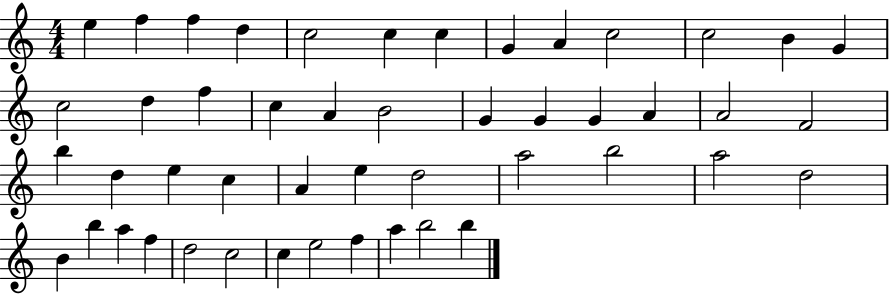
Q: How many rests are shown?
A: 0